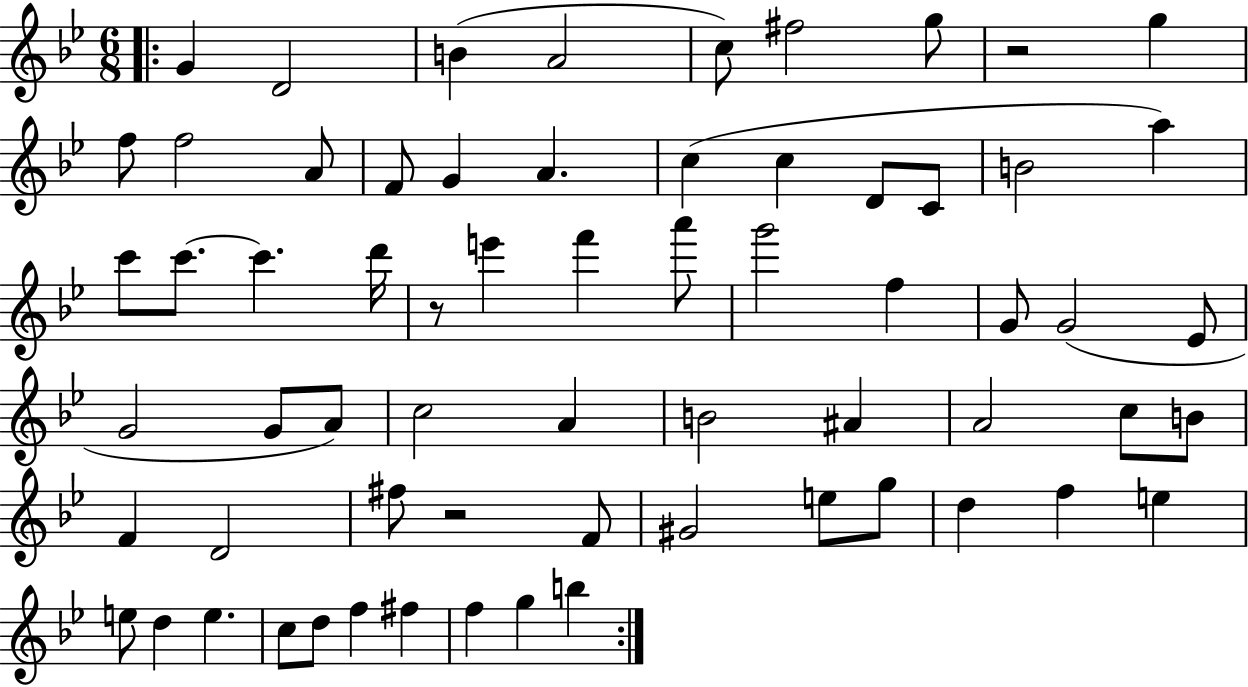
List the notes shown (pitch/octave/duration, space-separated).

G4/q D4/h B4/q A4/h C5/e F#5/h G5/e R/h G5/q F5/e F5/h A4/e F4/e G4/q A4/q. C5/q C5/q D4/e C4/e B4/h A5/q C6/e C6/e. C6/q. D6/s R/e E6/q F6/q A6/e G6/h F5/q G4/e G4/h Eb4/e G4/h G4/e A4/e C5/h A4/q B4/h A#4/q A4/h C5/e B4/e F4/q D4/h F#5/e R/h F4/e G#4/h E5/e G5/e D5/q F5/q E5/q E5/e D5/q E5/q. C5/e D5/e F5/q F#5/q F5/q G5/q B5/q